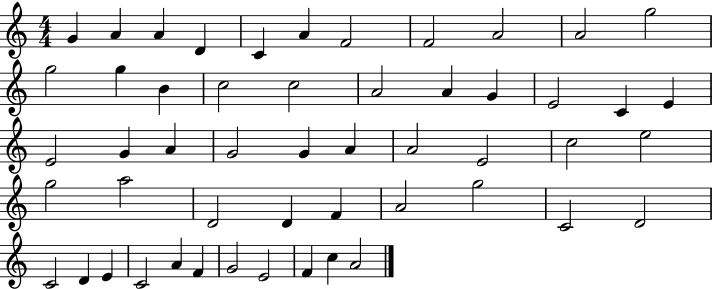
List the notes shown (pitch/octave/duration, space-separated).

G4/q A4/q A4/q D4/q C4/q A4/q F4/h F4/h A4/h A4/h G5/h G5/h G5/q B4/q C5/h C5/h A4/h A4/q G4/q E4/h C4/q E4/q E4/h G4/q A4/q G4/h G4/q A4/q A4/h E4/h C5/h E5/h G5/h A5/h D4/h D4/q F4/q A4/h G5/h C4/h D4/h C4/h D4/q E4/q C4/h A4/q F4/q G4/h E4/h F4/q C5/q A4/h